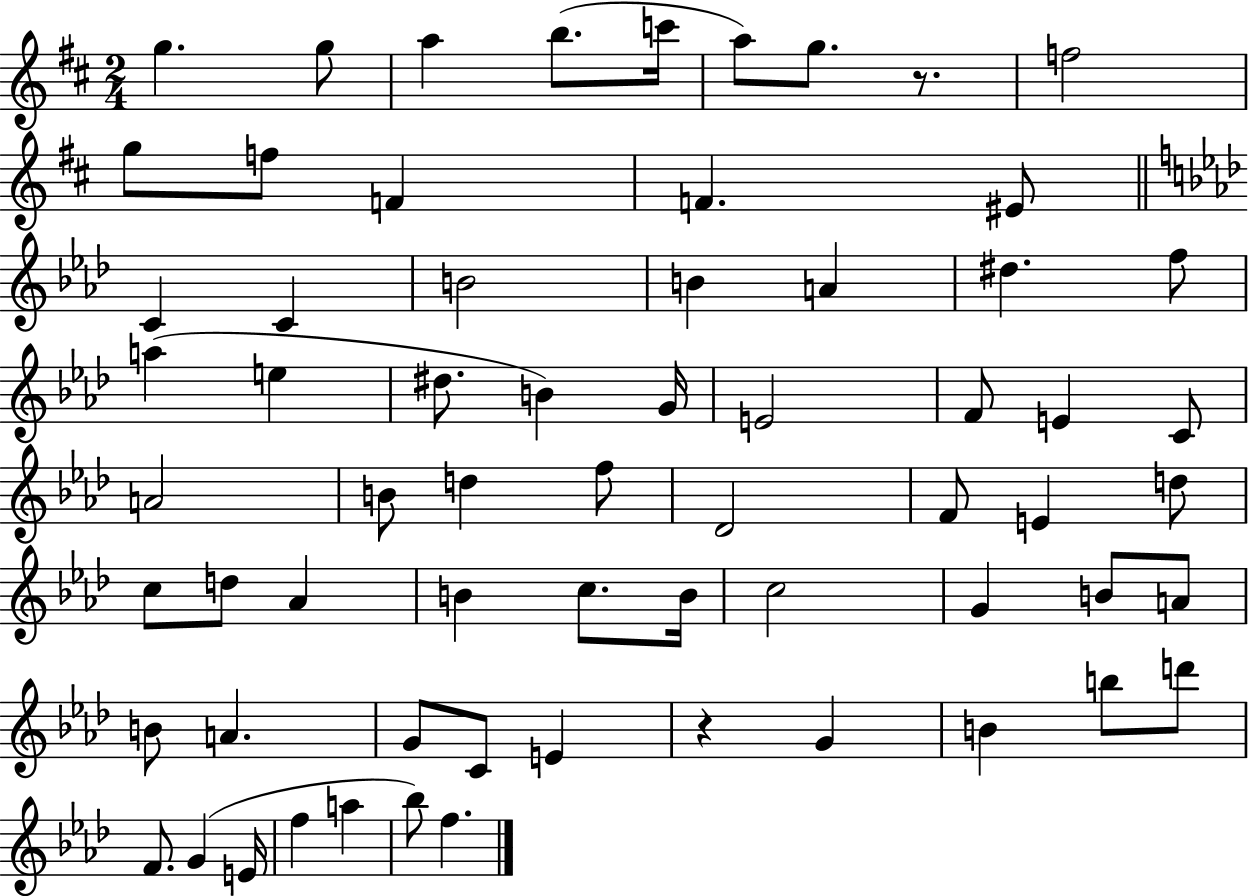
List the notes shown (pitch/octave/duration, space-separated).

G5/q. G5/e A5/q B5/e. C6/s A5/e G5/e. R/e. F5/h G5/e F5/e F4/q F4/q. E#4/e C4/q C4/q B4/h B4/q A4/q D#5/q. F5/e A5/q E5/q D#5/e. B4/q G4/s E4/h F4/e E4/q C4/e A4/h B4/e D5/q F5/e Db4/h F4/e E4/q D5/e C5/e D5/e Ab4/q B4/q C5/e. B4/s C5/h G4/q B4/e A4/e B4/e A4/q. G4/e C4/e E4/q R/q G4/q B4/q B5/e D6/e F4/e. G4/q E4/s F5/q A5/q Bb5/e F5/q.